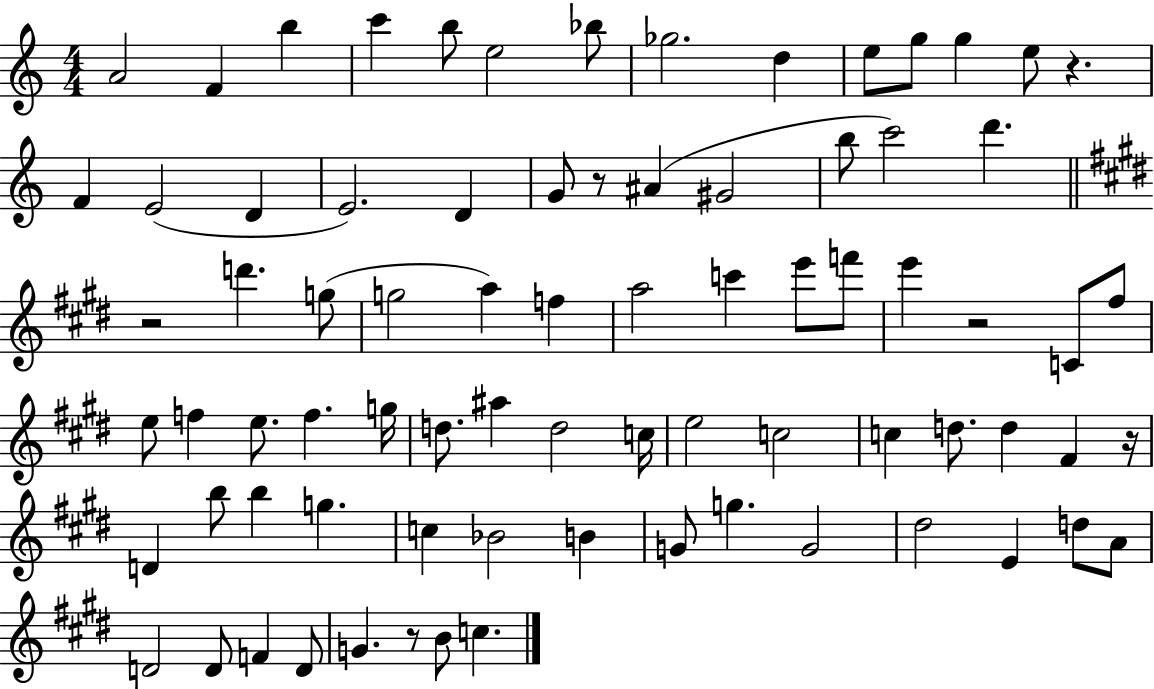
X:1
T:
M:4/4
L:1/8
K:C
A4 F2 b2 | c'2 b e4 _b | _g6 d2 | e g g2 e z3 |
F2 (E4 D2 | E6) D2 | G z (^A2 ^G4 | b c'4) d'3 ||
K:E
z4 =d'3 (=g | =g4 a2) =f2 | a4 =c'2 e' =f' | e'2 z4 =C f |
e =f2 e3/2 =f3 =g/2 | =d3/2 ^a2 =d4 =c/2 | e4 =c4 | =c2 =d3/2 =d2 F2 z/2 |
=D2 b b2 =g3 | =c2 _B4 =B2 | =G =g3 =G4 | d4 E2 =d A |
=D4 =D =F2 =D | =G3 z B =c3 |]